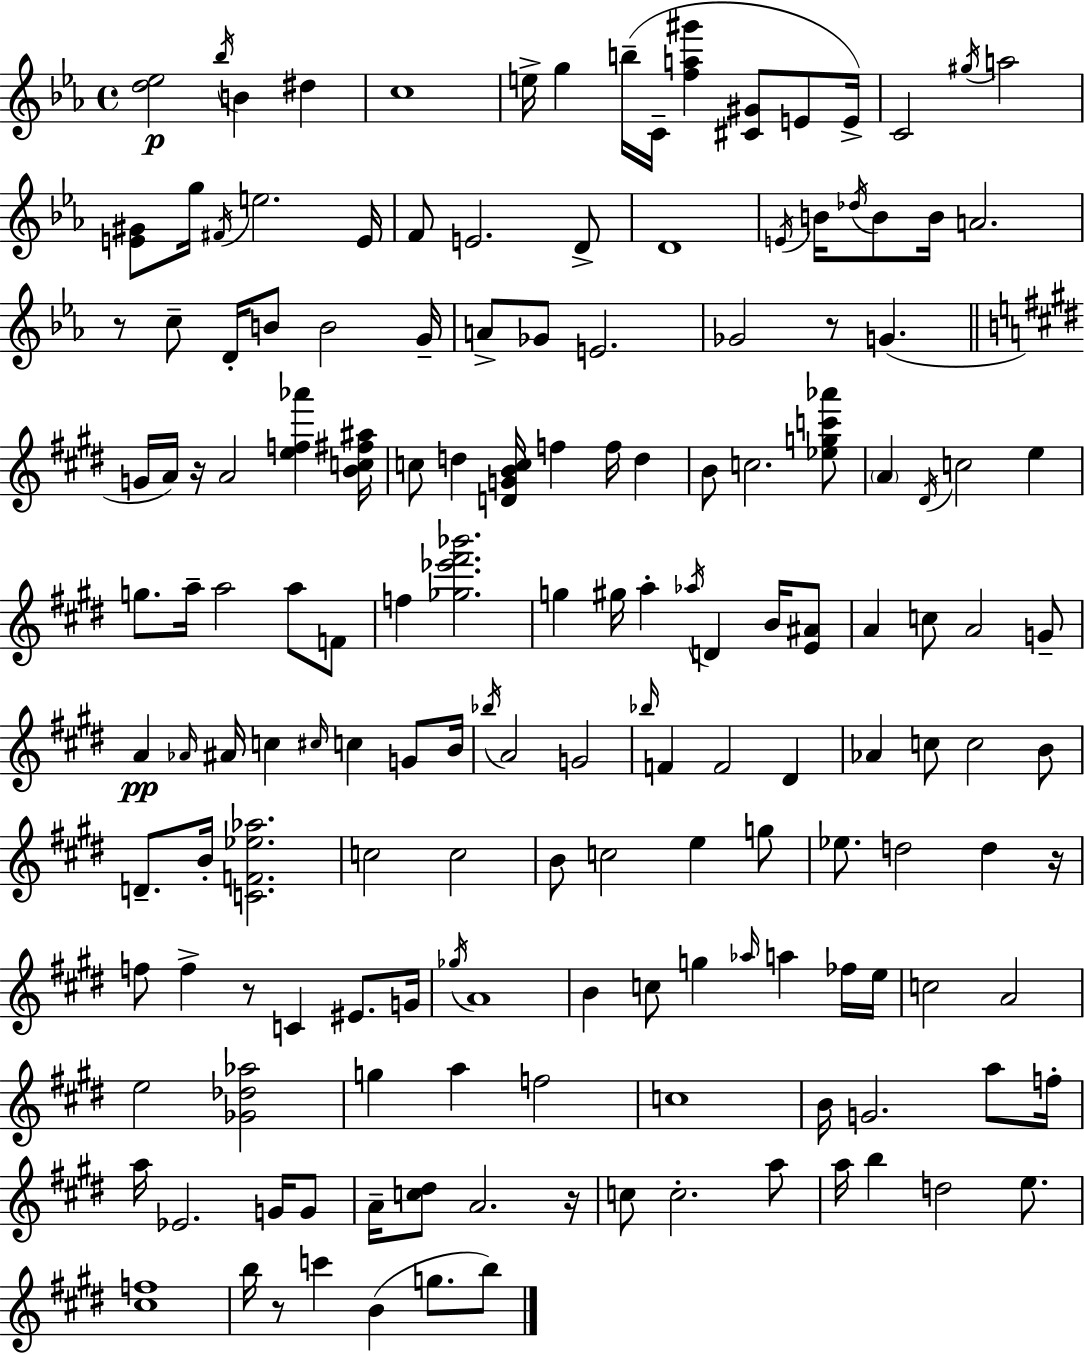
[D5,Eb5]/h {Bb5/s} B4/q D#5/q C5/w E5/s G5/q B5/s C4/s [F5,A5,G#6]/q [C#4,G#4]/e E4/e E4/s C4/h {G#5/s} A5/h [E4,G#4]/e G5/s {F#4/s} E5/h. E4/s F4/e E4/h. D4/e D4/w {E4/s} B4/s {Db5/s} B4/e B4/s A4/h. R/e C5/e D4/s B4/e B4/h G4/s A4/e Gb4/e E4/h. Gb4/h R/e G4/q. G4/s A4/s R/s A4/h [E5,F5,Ab6]/q [B4,C5,F#5,A#5]/s C5/e D5/q [D4,G4,B4,C5]/s F5/q F5/s D5/q B4/e C5/h. [Eb5,G5,C6,Ab6]/e A4/q {D#4/s} C5/h E5/q G5/e. A5/s A5/h A5/e F4/e F5/q [Gb5,Eb6,F#6,Bb6]/h. G5/q G#5/s A5/q {Ab5/s} D4/q B4/s [E4,A#4]/e A4/q C5/e A4/h G4/e A4/q {Ab4/s} A#4/s C5/q {C#5/s} C5/q G4/e B4/s {Bb5/s} A4/h G4/h {Bb5/s} F4/q F4/h D#4/q Ab4/q C5/e C5/h B4/e D4/e. B4/s [C4,F4,Eb5,Ab5]/h. C5/h C5/h B4/e C5/h E5/q G5/e Eb5/e. D5/h D5/q R/s F5/e F5/q R/e C4/q E#4/e. G4/s {Gb5/s} A4/w B4/q C5/e G5/q {Ab5/s} A5/q Fb5/s E5/s C5/h A4/h E5/h [Gb4,Db5,Ab5]/h G5/q A5/q F5/h C5/w B4/s G4/h. A5/e F5/s A5/s Eb4/h. G4/s G4/e A4/s [C5,D#5]/e A4/h. R/s C5/e C5/h. A5/e A5/s B5/q D5/h E5/e. [C#5,F5]/w B5/s R/e C6/q B4/q G5/e. B5/e